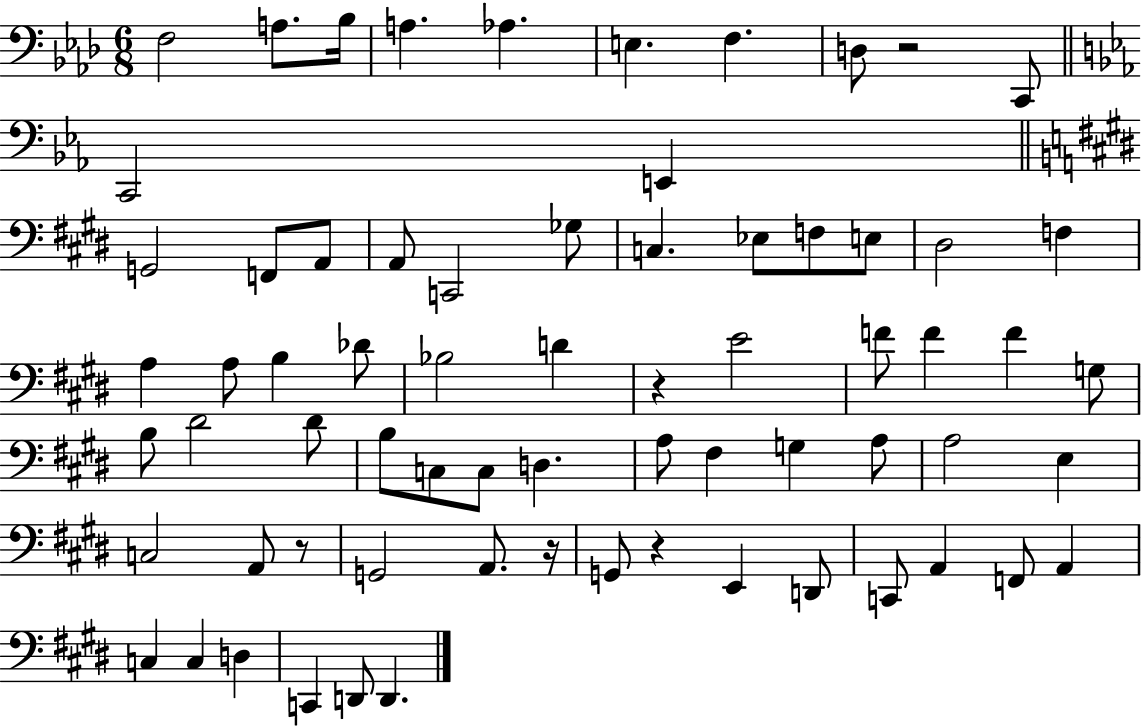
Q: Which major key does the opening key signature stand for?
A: Ab major